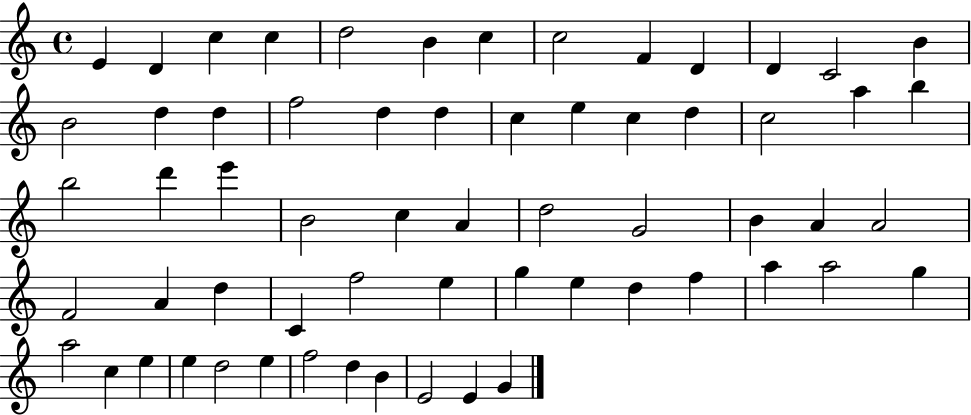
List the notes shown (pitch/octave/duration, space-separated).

E4/q D4/q C5/q C5/q D5/h B4/q C5/q C5/h F4/q D4/q D4/q C4/h B4/q B4/h D5/q D5/q F5/h D5/q D5/q C5/q E5/q C5/q D5/q C5/h A5/q B5/q B5/h D6/q E6/q B4/h C5/q A4/q D5/h G4/h B4/q A4/q A4/h F4/h A4/q D5/q C4/q F5/h E5/q G5/q E5/q D5/q F5/q A5/q A5/h G5/q A5/h C5/q E5/q E5/q D5/h E5/q F5/h D5/q B4/q E4/h E4/q G4/q